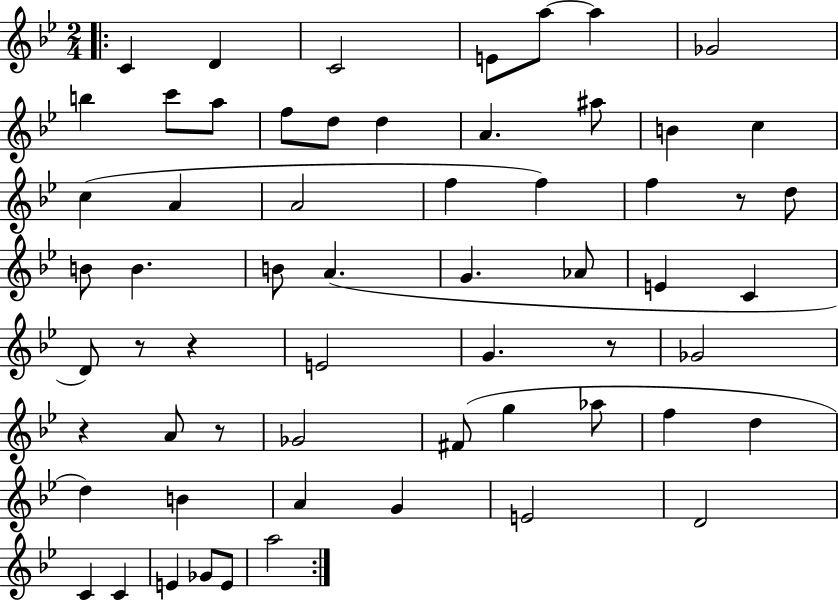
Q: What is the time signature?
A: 2/4